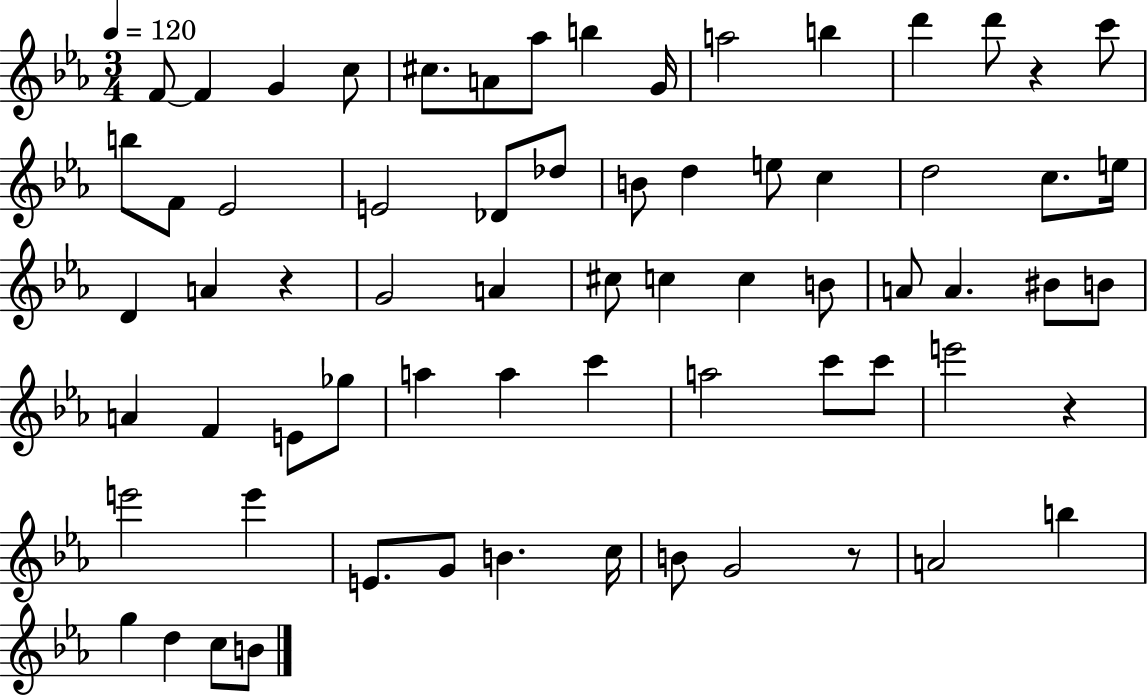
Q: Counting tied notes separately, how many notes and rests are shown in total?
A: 68